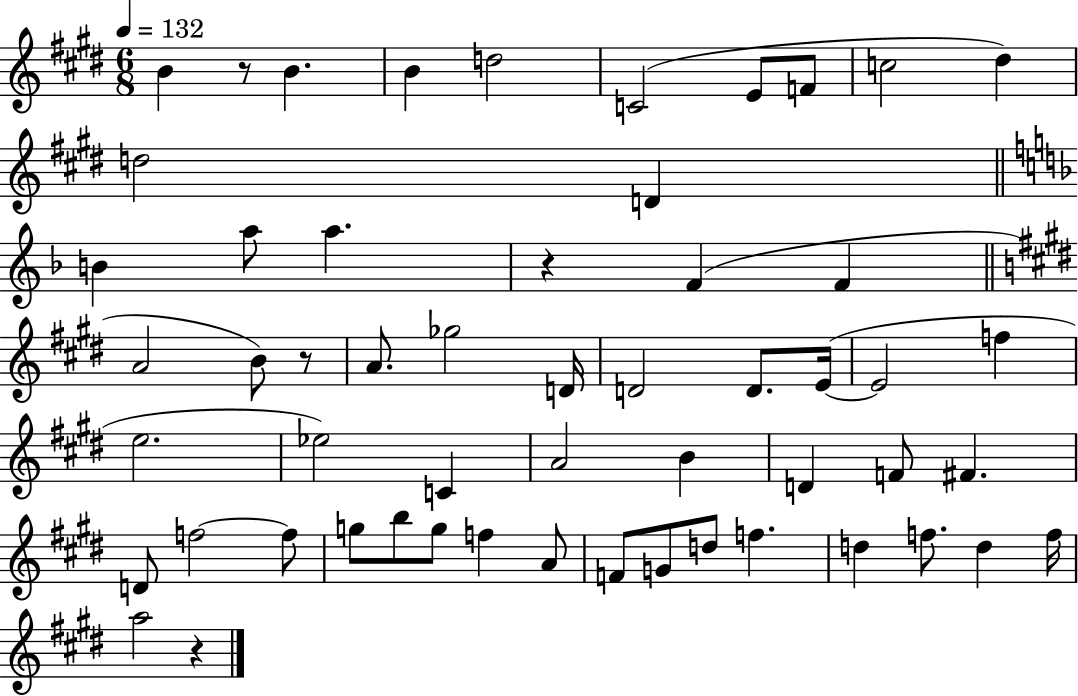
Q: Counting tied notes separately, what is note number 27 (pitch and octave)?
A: E5